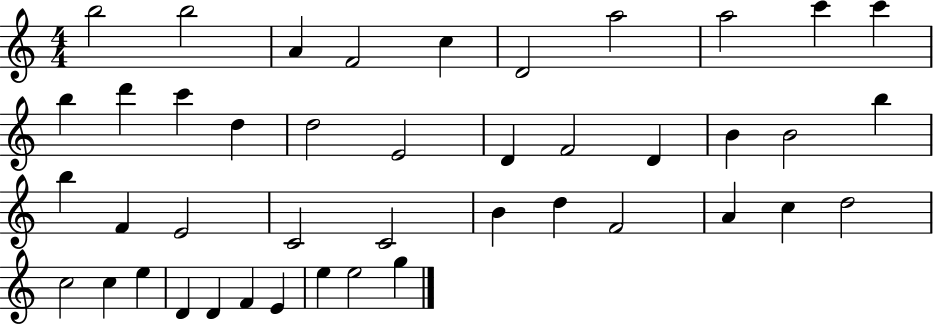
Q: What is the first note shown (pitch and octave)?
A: B5